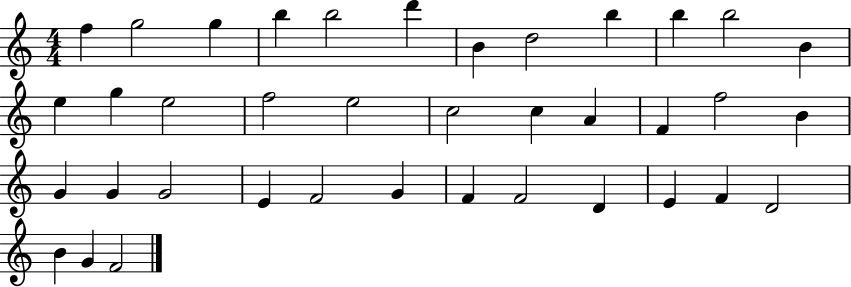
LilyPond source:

{
  \clef treble
  \numericTimeSignature
  \time 4/4
  \key c \major
  f''4 g''2 g''4 | b''4 b''2 d'''4 | b'4 d''2 b''4 | b''4 b''2 b'4 | \break e''4 g''4 e''2 | f''2 e''2 | c''2 c''4 a'4 | f'4 f''2 b'4 | \break g'4 g'4 g'2 | e'4 f'2 g'4 | f'4 f'2 d'4 | e'4 f'4 d'2 | \break b'4 g'4 f'2 | \bar "|."
}